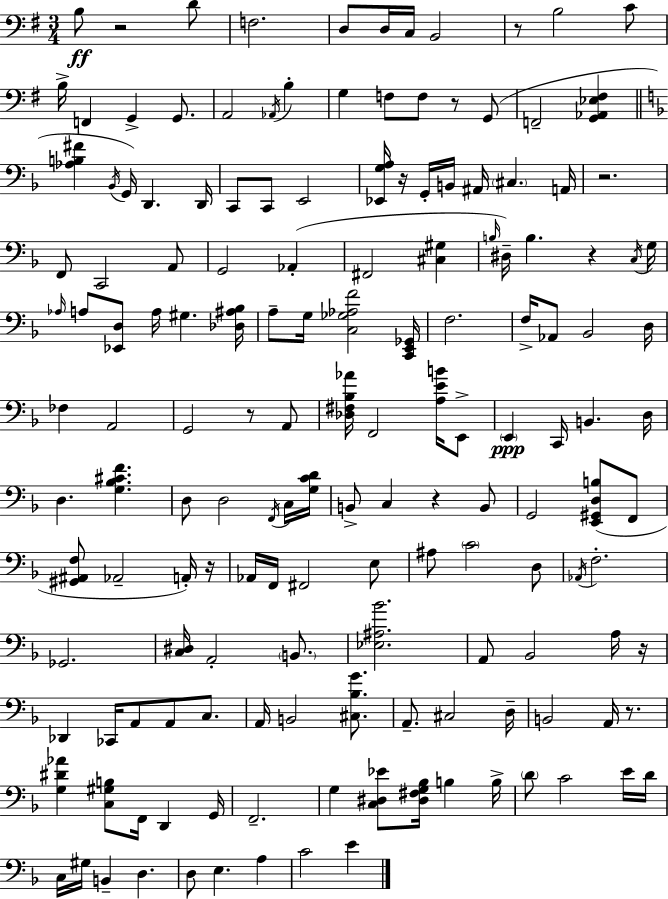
B3/e R/h D4/e F3/h. D3/e D3/s C3/s B2/h R/e B3/h C4/e B3/s F2/q G2/q G2/e. A2/h {Ab2/s} B3/q G3/q F3/e F3/e R/e G2/e F2/h [G2,Ab2,Eb3,F#3]/q [Ab3,B3,F#4]/q {Bb2/s} G2/s D2/q. D2/s C2/e C2/e E2/h [Eb2,G3,A3]/s R/s G2/s B2/s A#2/s C#3/q. A2/s R/h. F2/e C2/h A2/e G2/h Ab2/q F#2/h [C#3,G#3]/q {B3/s} D#3/s B3/q. R/q {C3/s} G3/s {Ab3/s} A3/e [Eb2,D3]/e A3/s G#3/q. [Db3,A#3,Bb3]/s A3/e G3/s [C3,Gb3,Ab3,F4]/h [C2,E2,Gb2]/s F3/h. F3/s Ab2/e Bb2/h D3/s Fb3/q A2/h G2/h R/e A2/e [Db3,F#3,Bb3,Ab4]/s F2/h [A3,E4,B4]/s E2/e E2/q C2/s B2/q. D3/s D3/q. [G3,Bb3,C#4,F4]/q. D3/e D3/h {F2/s} C3/s [G3,C4,D4]/s B2/e C3/q R/q B2/e G2/h [E2,G#2,D3,B3]/e F2/e [G#2,A#2,F3]/e Ab2/h A2/s R/s Ab2/s F2/s F#2/h E3/e A#3/e C4/h D3/e {Ab2/s} F3/h. Gb2/h. [C3,D#3]/s A2/h B2/e. [Eb3,A#3,Bb4]/h. A2/e Bb2/h A3/s R/s Db2/q Cb2/s A2/e A2/e C3/e. A2/s B2/h [C#3,Bb3,G4]/e. A2/e. C#3/h D3/s B2/h A2/s R/e. [G3,D#4,Ab4]/q [C3,G#3,B3]/e F2/s D2/q G2/s F2/h. G3/q [C3,D#3,Eb4]/e [D#3,F#3,G3,Bb3]/s B3/q B3/s D4/e C4/h E4/s D4/s C3/s G#3/s B2/q D3/q. D3/e E3/q. A3/q C4/h E4/q